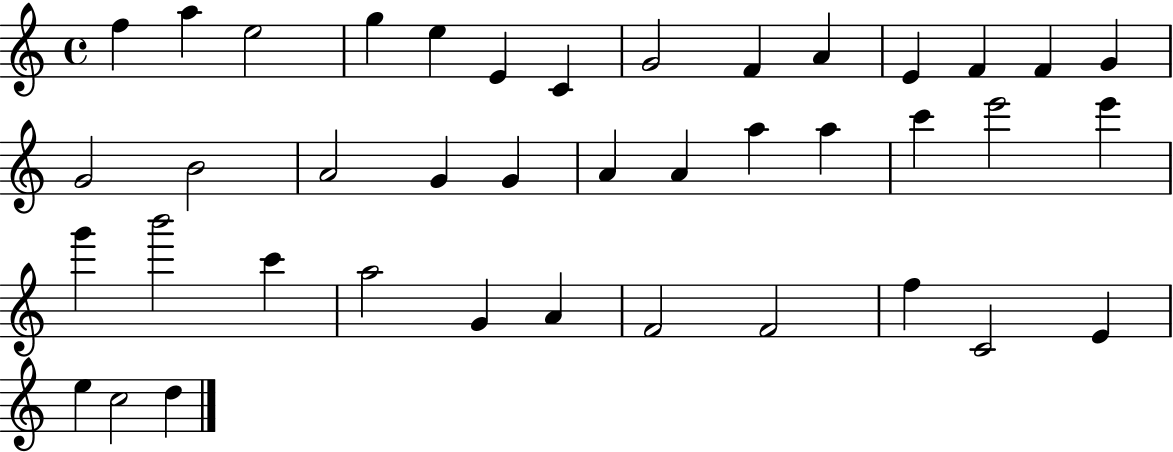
F5/q A5/q E5/h G5/q E5/q E4/q C4/q G4/h F4/q A4/q E4/q F4/q F4/q G4/q G4/h B4/h A4/h G4/q G4/q A4/q A4/q A5/q A5/q C6/q E6/h E6/q G6/q B6/h C6/q A5/h G4/q A4/q F4/h F4/h F5/q C4/h E4/q E5/q C5/h D5/q